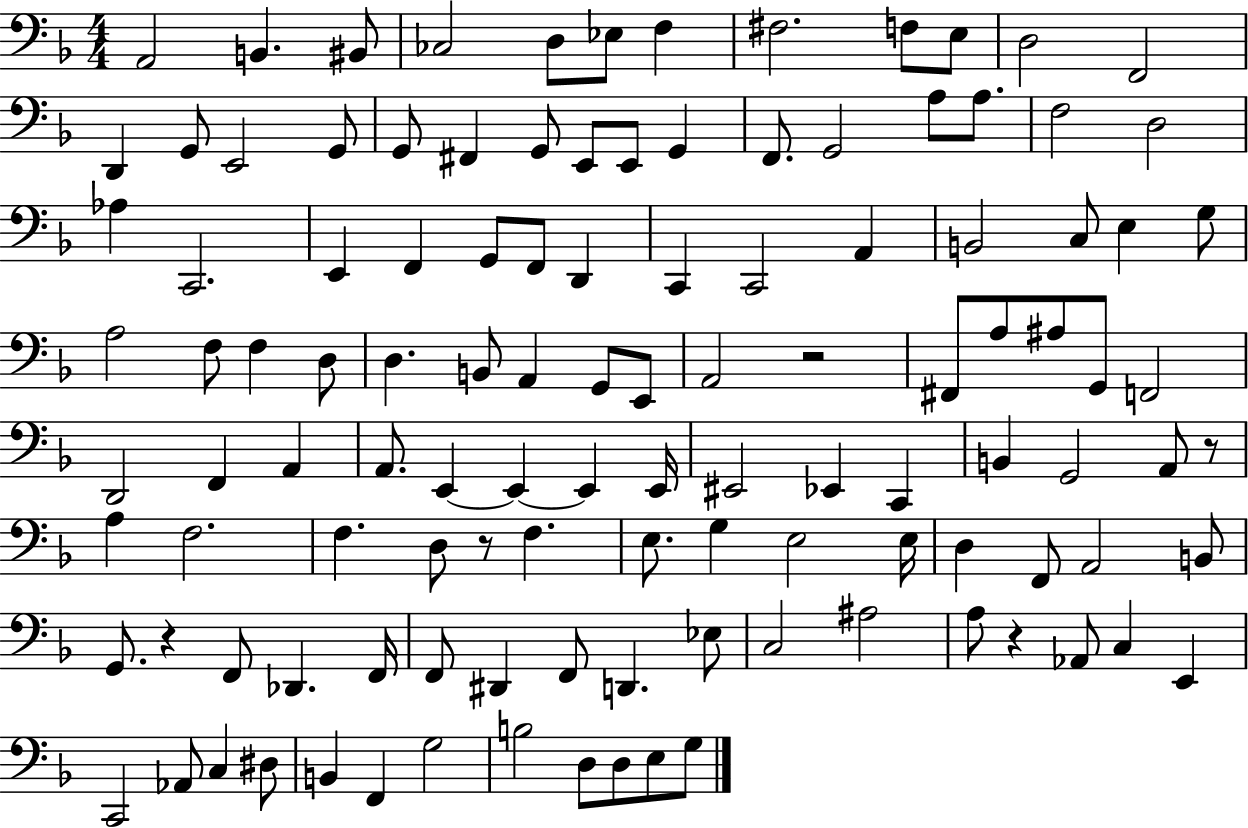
{
  \clef bass
  \numericTimeSignature
  \time 4/4
  \key f \major
  a,2 b,4. bis,8 | ces2 d8 ees8 f4 | fis2. f8 e8 | d2 f,2 | \break d,4 g,8 e,2 g,8 | g,8 fis,4 g,8 e,8 e,8 g,4 | f,8. g,2 a8 a8. | f2 d2 | \break aes4 c,2. | e,4 f,4 g,8 f,8 d,4 | c,4 c,2 a,4 | b,2 c8 e4 g8 | \break a2 f8 f4 d8 | d4. b,8 a,4 g,8 e,8 | a,2 r2 | fis,8 a8 ais8 g,8 f,2 | \break d,2 f,4 a,4 | a,8. e,4~ e,4~ e,4 e,16 | eis,2 ees,4 c,4 | b,4 g,2 a,8 r8 | \break a4 f2. | f4. d8 r8 f4. | e8. g4 e2 e16 | d4 f,8 a,2 b,8 | \break g,8. r4 f,8 des,4. f,16 | f,8 dis,4 f,8 d,4. ees8 | c2 ais2 | a8 r4 aes,8 c4 e,4 | \break c,2 aes,8 c4 dis8 | b,4 f,4 g2 | b2 d8 d8 e8 g8 | \bar "|."
}